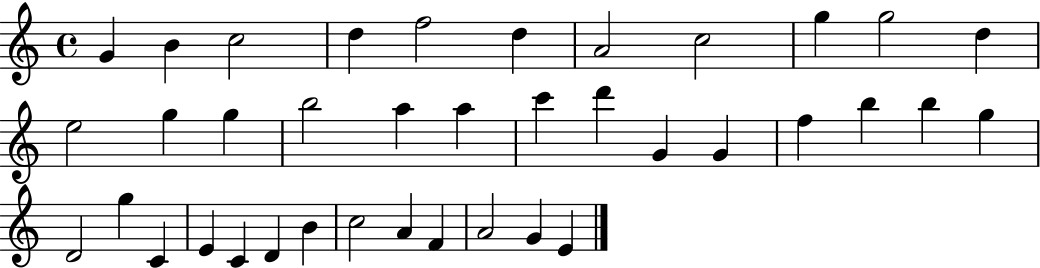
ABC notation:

X:1
T:
M:C
L:1/8
K:C
G2 B2 c4 | d2 f4 d2 | A4 c4 | g2 g4 d2 |
e4 g2 g2 | b4 a2 a2 | c'2 d'2 G2 G2 | f2 b2 b2 g2 |
D4 g2 C2 | E2 C2 D2 B2 | c4 A2 F2 | A4 G2 E2 |]